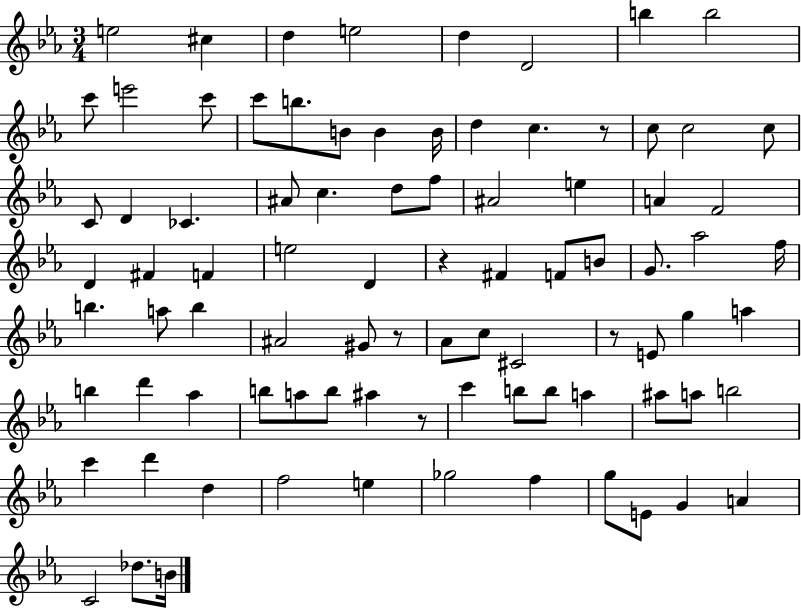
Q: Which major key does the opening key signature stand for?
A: Eb major